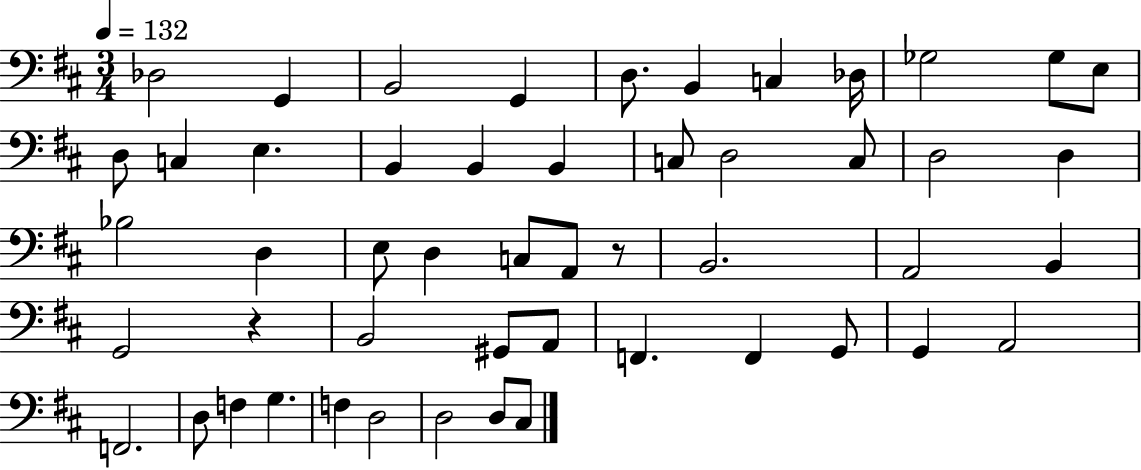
Db3/h G2/q B2/h G2/q D3/e. B2/q C3/q Db3/s Gb3/h Gb3/e E3/e D3/e C3/q E3/q. B2/q B2/q B2/q C3/e D3/h C3/e D3/h D3/q Bb3/h D3/q E3/e D3/q C3/e A2/e R/e B2/h. A2/h B2/q G2/h R/q B2/h G#2/e A2/e F2/q. F2/q G2/e G2/q A2/h F2/h. D3/e F3/q G3/q. F3/q D3/h D3/h D3/e C#3/e